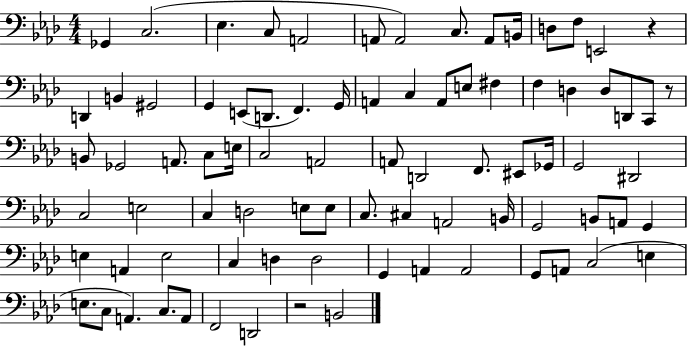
{
  \clef bass
  \numericTimeSignature
  \time 4/4
  \key aes \major
  ges,4 c2.( | ees4. c8 a,2 | a,8 a,2) c8. a,8 b,16 | d8 f8 e,2 r4 | \break d,4 b,4 gis,2 | g,4 e,8( d,8. f,4.) g,16 | a,4 c4 a,8 e8 fis4 | f4 d4 d8 d,8 c,8 r8 | \break b,8 ges,2 a,8. c8 e16 | c2 a,2 | a,8 d,2 f,8. eis,8 ges,16 | g,2 dis,2 | \break c2 e2 | c4 d2 e8 e8 | c8. cis4 a,2 b,16 | g,2 b,8 a,8 g,4 | \break e4 a,4 e2 | c4 d4 d2 | g,4 a,4 a,2 | g,8 a,8 c2( e4 | \break e8. c8 a,4.) c8. a,8 | f,2 d,2 | r2 b,2 | \bar "|."
}